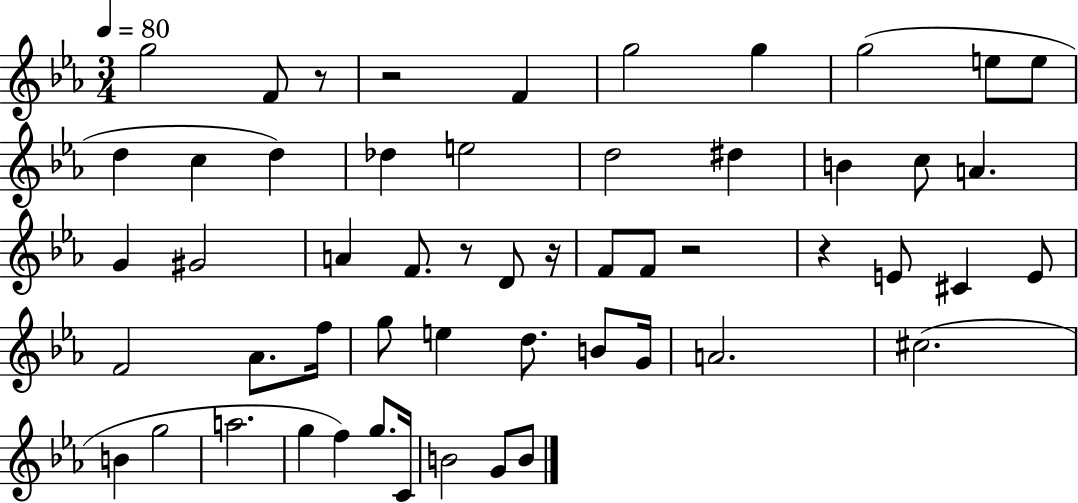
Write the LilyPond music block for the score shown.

{
  \clef treble
  \numericTimeSignature
  \time 3/4
  \key ees \major
  \tempo 4 = 80
  g''2 f'8 r8 | r2 f'4 | g''2 g''4 | g''2( e''8 e''8 | \break d''4 c''4 d''4) | des''4 e''2 | d''2 dis''4 | b'4 c''8 a'4. | \break g'4 gis'2 | a'4 f'8. r8 d'8 r16 | f'8 f'8 r2 | r4 e'8 cis'4 e'8 | \break f'2 aes'8. f''16 | g''8 e''4 d''8. b'8 g'16 | a'2. | cis''2.( | \break b'4 g''2 | a''2. | g''4 f''4) g''8. c'16 | b'2 g'8 b'8 | \break \bar "|."
}